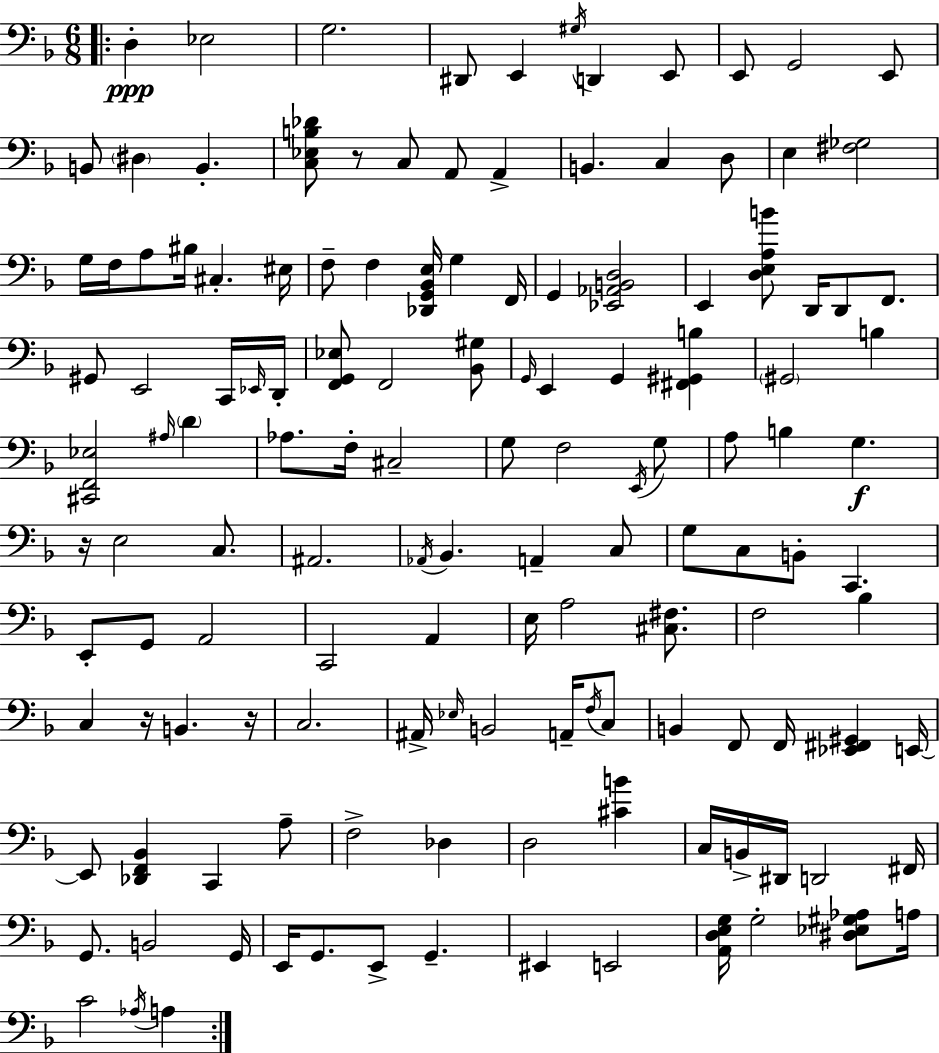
{
  \clef bass
  \numericTimeSignature
  \time 6/8
  \key d \minor
  \repeat volta 2 { \bar ".|:" d4-.\ppp ees2 | g2. | dis,8 e,4 \acciaccatura { gis16 } d,4 e,8 | e,8 g,2 e,8 | \break b,8 \parenthesize dis4 b,4.-. | <c ees b des'>8 r8 c8 a,8 a,4-> | b,4. c4 d8 | e4 <fis ges>2 | \break g16 f16 a8 bis16 cis4.-. eis16 | f8-- f4 <des, g, bes, e>16 g4 f,16 | g,4 <ees, aes, b, d>2 | e,4 <d e a b'>8 d,16 d,8 f,8. | \break gis,8 e,2 c,16 \grace { ees,16 } d,16-. | <f, g, ees>8 f,2 <bes, gis>8 | \grace { g,16 } e,4 g,4 <fis, gis, b>4 | \parenthesize gis,2 b4 | \break <cis, f, ees>2 \grace { ais16 } \parenthesize d'4 | aes8. f16-. cis2-- | g8 f2 \acciaccatura { e,16 } g8 | a8 b4 g4.\f | \break r16 e2 c8. | ais,2. | \acciaccatura { aes,16 } bes,4. a,4-- c8 | g8 c8 b,8-. c,4. | \break e,8-. g,8 a,2 | c,2 a,4 | e16 a2 <cis fis>8. | f2 bes4 | \break c4 r16 b,4. r16 | c2. | ais,16-> \grace { ees16 } b,2 a,16-- \acciaccatura { f16 } c8 | b,4 f,8 f,16 <ees, fis, gis,>4 e,16~ | \break e,8 <des, f, bes,>4 c,4 a8-- | f2-> des4 | d2 <cis' b'>4 | c16 b,16-> dis,16 d,2 fis,16 | \break g,8. b,2 g,16 | e,16 g,8. e,8-> g,4.-- | eis,4 e,2 | <a, d e g>16 g2-. <dis ees gis aes>8 a16 | \break c'2 \acciaccatura { aes16 } a4 | }
}